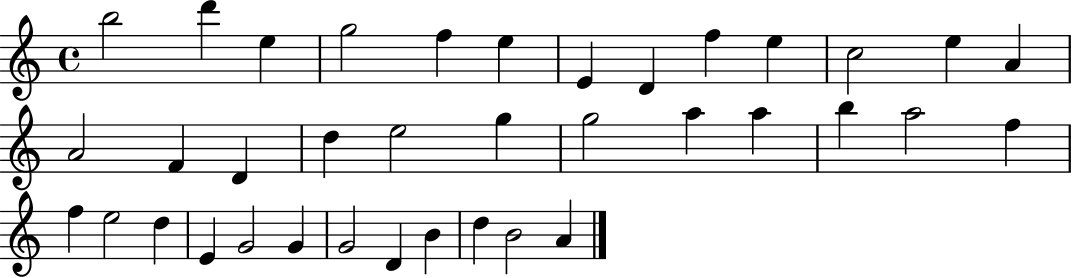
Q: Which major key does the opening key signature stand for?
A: C major